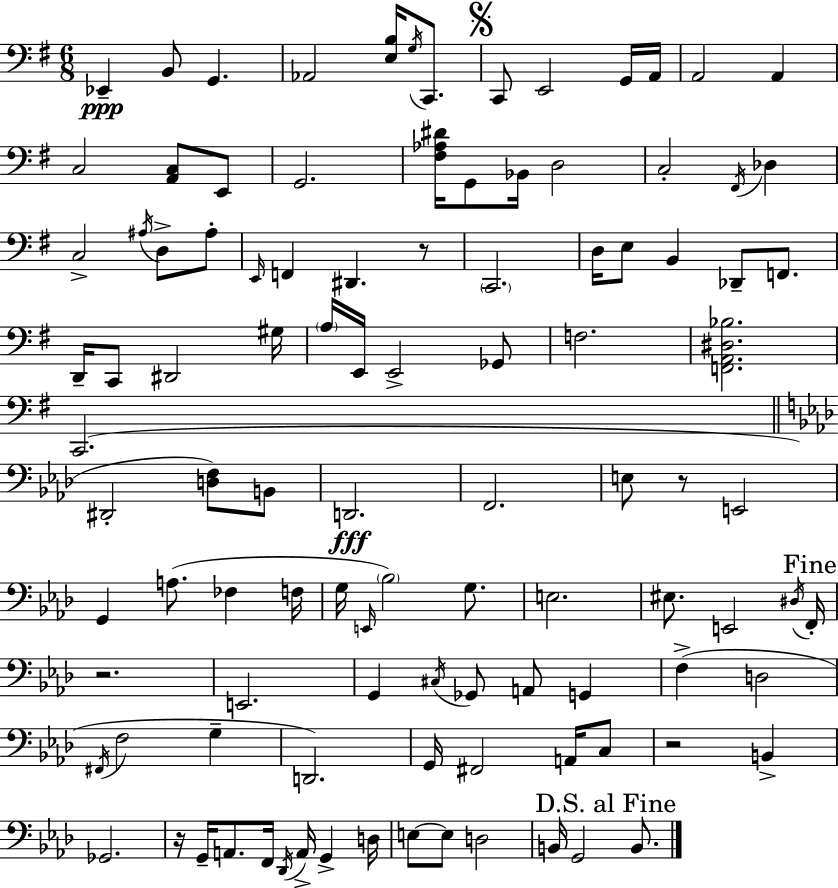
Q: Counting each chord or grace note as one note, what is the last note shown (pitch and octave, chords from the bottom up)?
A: B2